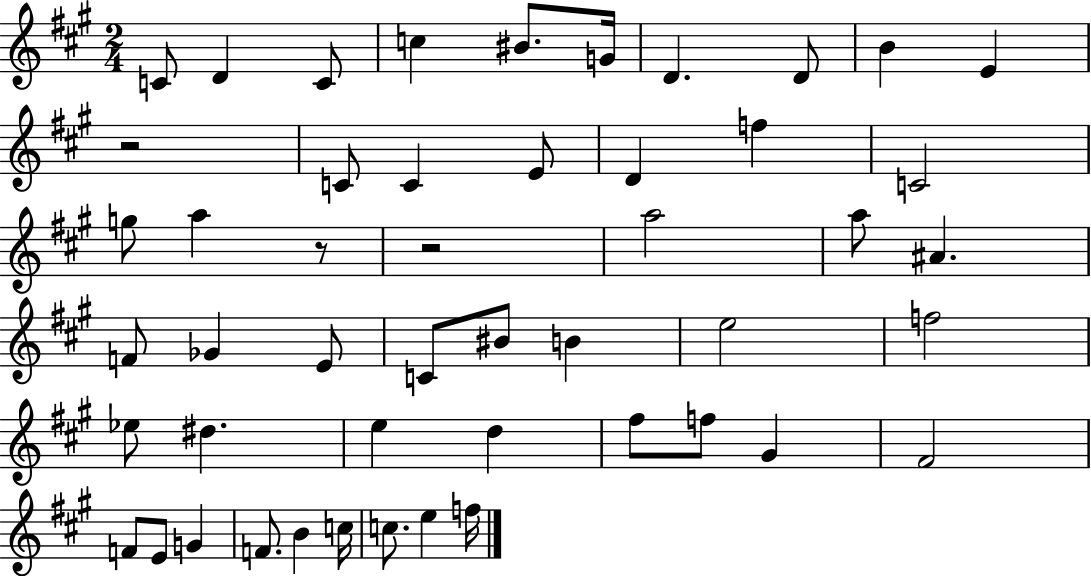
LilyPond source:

{
  \clef treble
  \numericTimeSignature
  \time 2/4
  \key a \major
  c'8 d'4 c'8 | c''4 bis'8. g'16 | d'4. d'8 | b'4 e'4 | \break r2 | c'8 c'4 e'8 | d'4 f''4 | c'2 | \break g''8 a''4 r8 | r2 | a''2 | a''8 ais'4. | \break f'8 ges'4 e'8 | c'8 bis'8 b'4 | e''2 | f''2 | \break ees''8 dis''4. | e''4 d''4 | fis''8 f''8 gis'4 | fis'2 | \break f'8 e'8 g'4 | f'8. b'4 c''16 | c''8. e''4 f''16 | \bar "|."
}